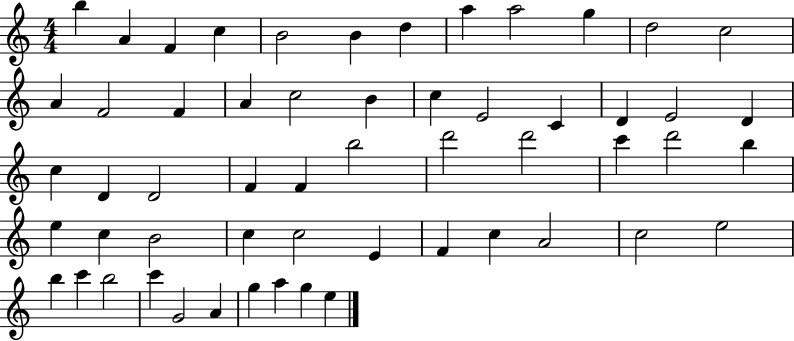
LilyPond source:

{
  \clef treble
  \numericTimeSignature
  \time 4/4
  \key c \major
  b''4 a'4 f'4 c''4 | b'2 b'4 d''4 | a''4 a''2 g''4 | d''2 c''2 | \break a'4 f'2 f'4 | a'4 c''2 b'4 | c''4 e'2 c'4 | d'4 e'2 d'4 | \break c''4 d'4 d'2 | f'4 f'4 b''2 | d'''2 d'''2 | c'''4 d'''2 b''4 | \break e''4 c''4 b'2 | c''4 c''2 e'4 | f'4 c''4 a'2 | c''2 e''2 | \break b''4 c'''4 b''2 | c'''4 g'2 a'4 | g''4 a''4 g''4 e''4 | \bar "|."
}